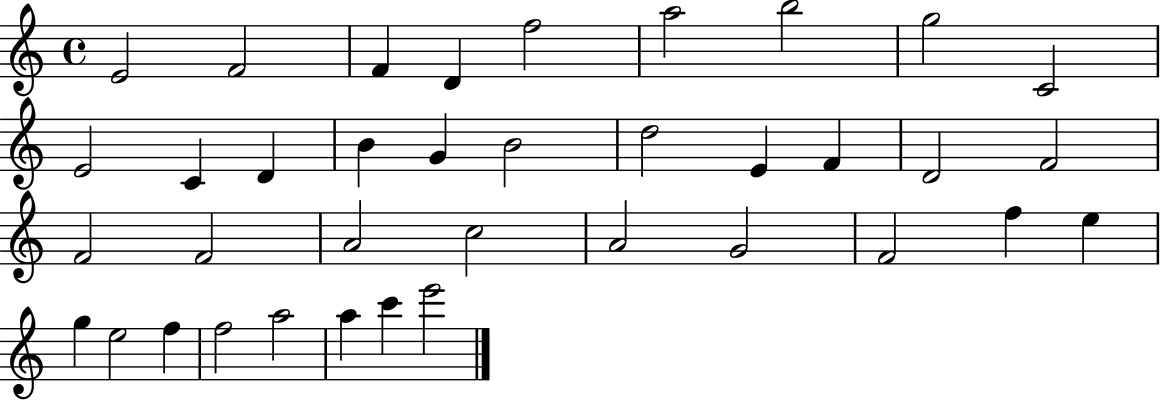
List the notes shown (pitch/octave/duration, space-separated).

E4/h F4/h F4/q D4/q F5/h A5/h B5/h G5/h C4/h E4/h C4/q D4/q B4/q G4/q B4/h D5/h E4/q F4/q D4/h F4/h F4/h F4/h A4/h C5/h A4/h G4/h F4/h F5/q E5/q G5/q E5/h F5/q F5/h A5/h A5/q C6/q E6/h